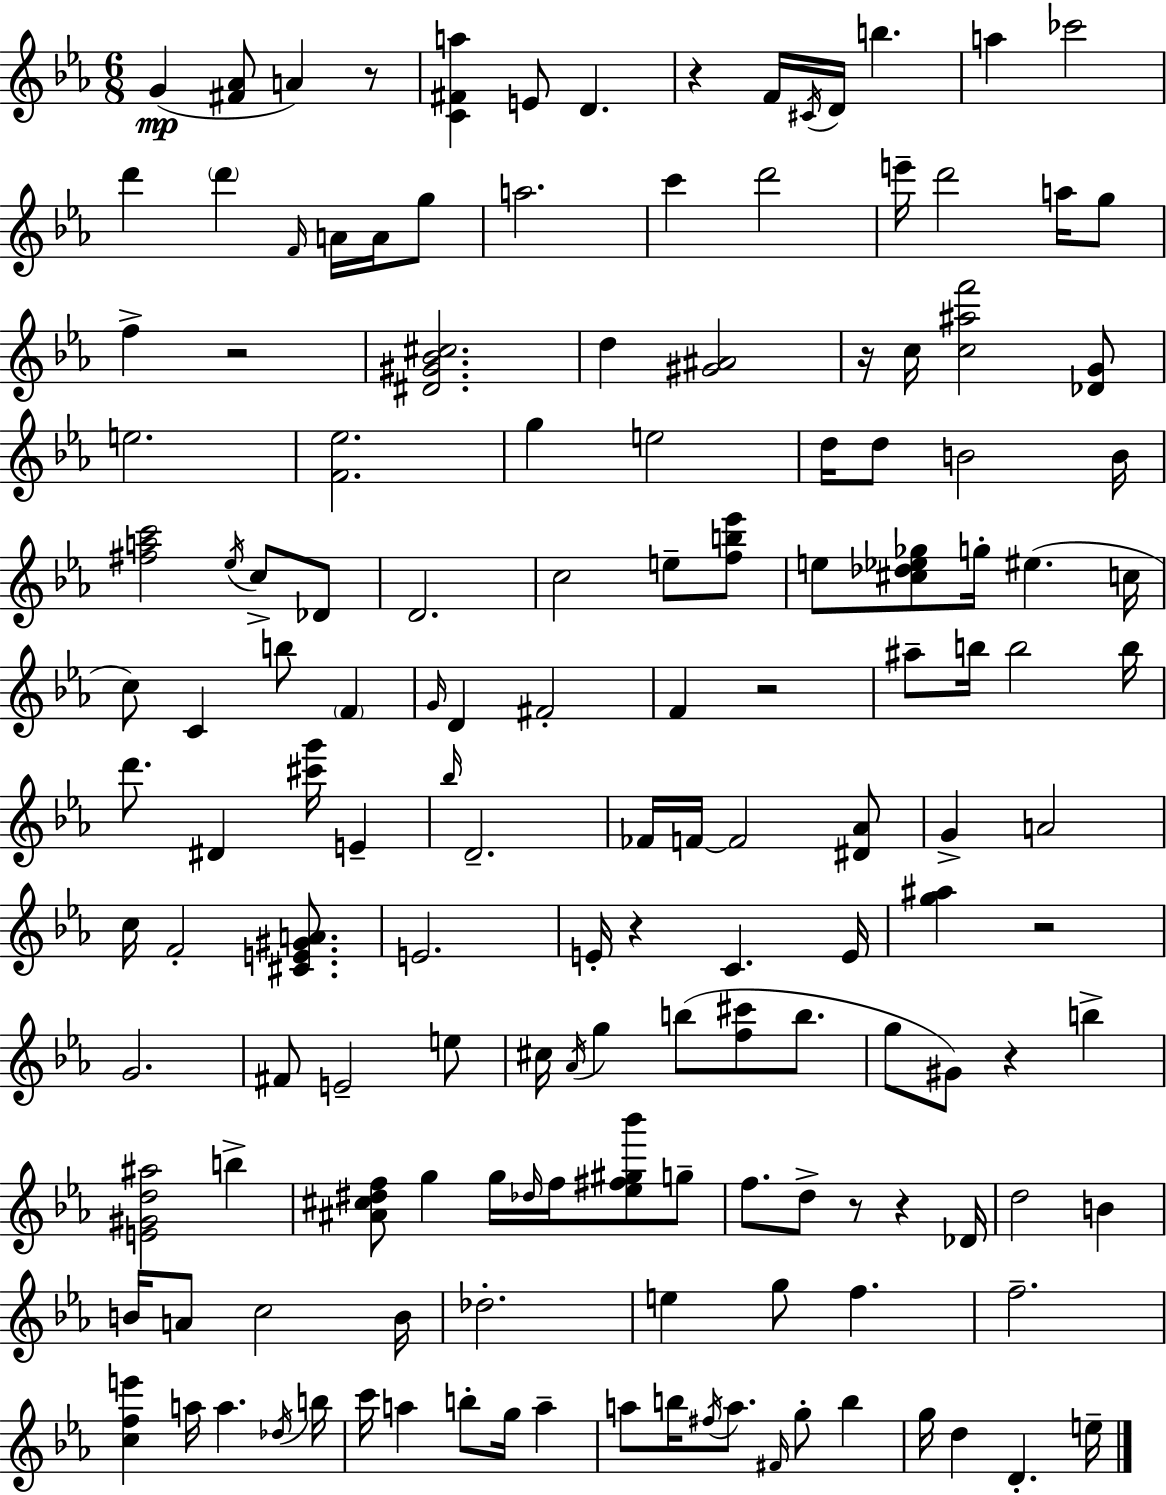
X:1
T:
M:6/8
L:1/8
K:Cm
(!mp!G2 [^FA] =A2) z | [C^F=a]2 =E D3 | z2 F/2 {/^C/2} D/2 =b3 | =a2 _c'4 |
d'2 d'2 {F/2} =A/2 =A/2 g | =a6 | c'2 d'4 | !tenuto!=e'/2 d'4 =a/2 g |
!accent!f2 z4 | [^D^GB^c]6 | d2 [^G^A]4 | z/2 c/2 [c^af']4 [_DG] |
=e6 | [Fe]6 | g2 =e4 | d/2 d =B4 =B/2 |
[^f=ac']4 {/e/2} !accent!c _D | D6 | c4 !tenuto!=e [f=b_e'] | =e [^c_d_e_g] .=g/2 (^e3 =c/2 |
c) C2 =b F2 | {G/2} D2 .^F4 | F2 z4 | !tenuto!^a =b/2 =b4 =b/2 |
d'3/2 ^D2 [^c'g']/2 !tenuto!=E2 | {b/2} !tenuto!D6 | _F/2 =F/2- =F4 [^DA] | !accent!G2 =A4 |
c/2 .F4 [^C=E^G=A]3/2 | =E6 | .=E/2 z2 C3 =E/2 | [g^a]2 z4 |
G6 | ^F !tenuto!=E4 =e | ^c/2 {/A/2} g2 (=b [f^c'] =b3/2 | g ^G) z2 !accent!=b2 |
[=E^Gd^a]4 !accent!=b2 | [^A^c^df] g2 g/2 {_d/2} f/2 [e^f^gb'] !tenuto!=g | f3/2 !accent!d z z2 _D/2 | d4 =B2 |
=B/2 =A c4 =B/2 | ._d6 | =e2 g f3 | !tenuto!f6 |
[cf=e']2 =a/2 =a3 {/_d/2} =b/2 | c'/2 =a2 .=b g/2 !tenuto!=a2 | =a =b/2 {/^f/2} =a3/2 {^F/2} .g =b2 | g/2 d2 .D3 !tenuto!=e/2 |]